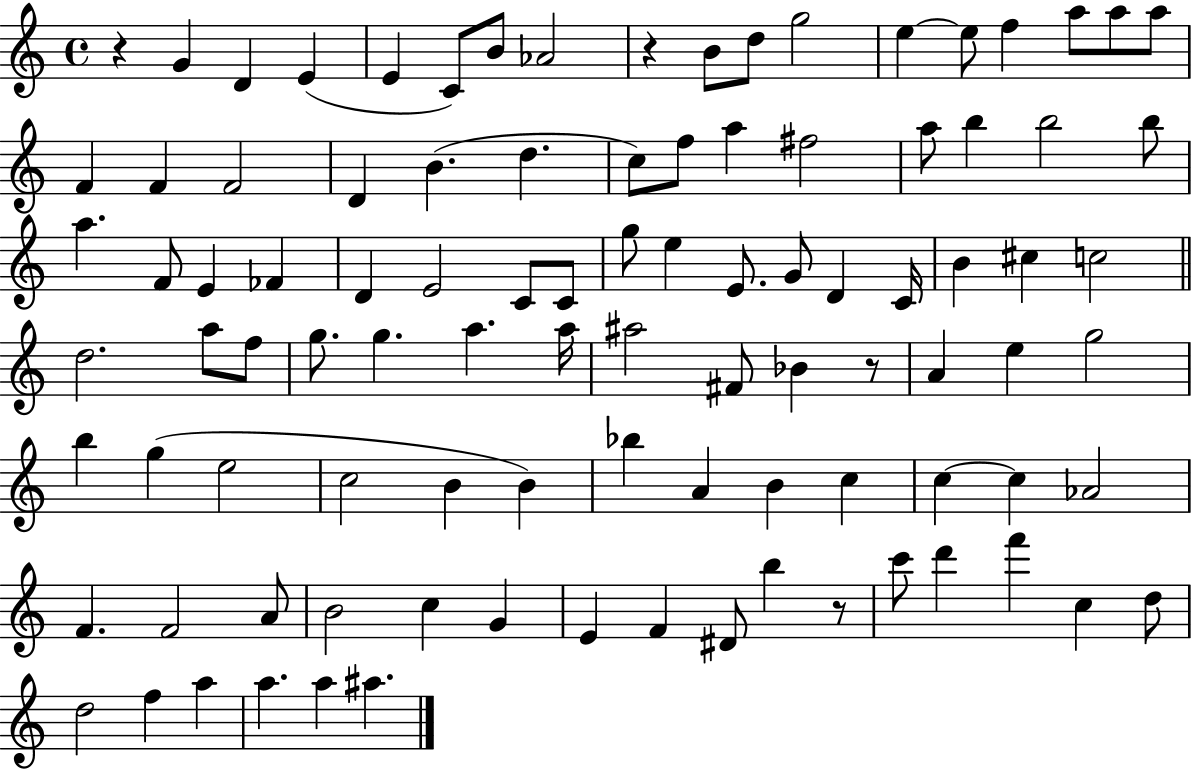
{
  \clef treble
  \time 4/4
  \defaultTimeSignature
  \key c \major
  r4 g'4 d'4 e'4( | e'4 c'8) b'8 aes'2 | r4 b'8 d''8 g''2 | e''4~ e''8 f''4 a''8 a''8 a''8 | \break f'4 f'4 f'2 | d'4 b'4.( d''4. | c''8) f''8 a''4 fis''2 | a''8 b''4 b''2 b''8 | \break a''4. f'8 e'4 fes'4 | d'4 e'2 c'8 c'8 | g''8 e''4 e'8. g'8 d'4 c'16 | b'4 cis''4 c''2 | \break \bar "||" \break \key a \minor d''2. a''8 f''8 | g''8. g''4. a''4. a''16 | ais''2 fis'8 bes'4 r8 | a'4 e''4 g''2 | \break b''4 g''4( e''2 | c''2 b'4 b'4) | bes''4 a'4 b'4 c''4 | c''4~ c''4 aes'2 | \break f'4. f'2 a'8 | b'2 c''4 g'4 | e'4 f'4 dis'8 b''4 r8 | c'''8 d'''4 f'''4 c''4 d''8 | \break d''2 f''4 a''4 | a''4. a''4 ais''4. | \bar "|."
}